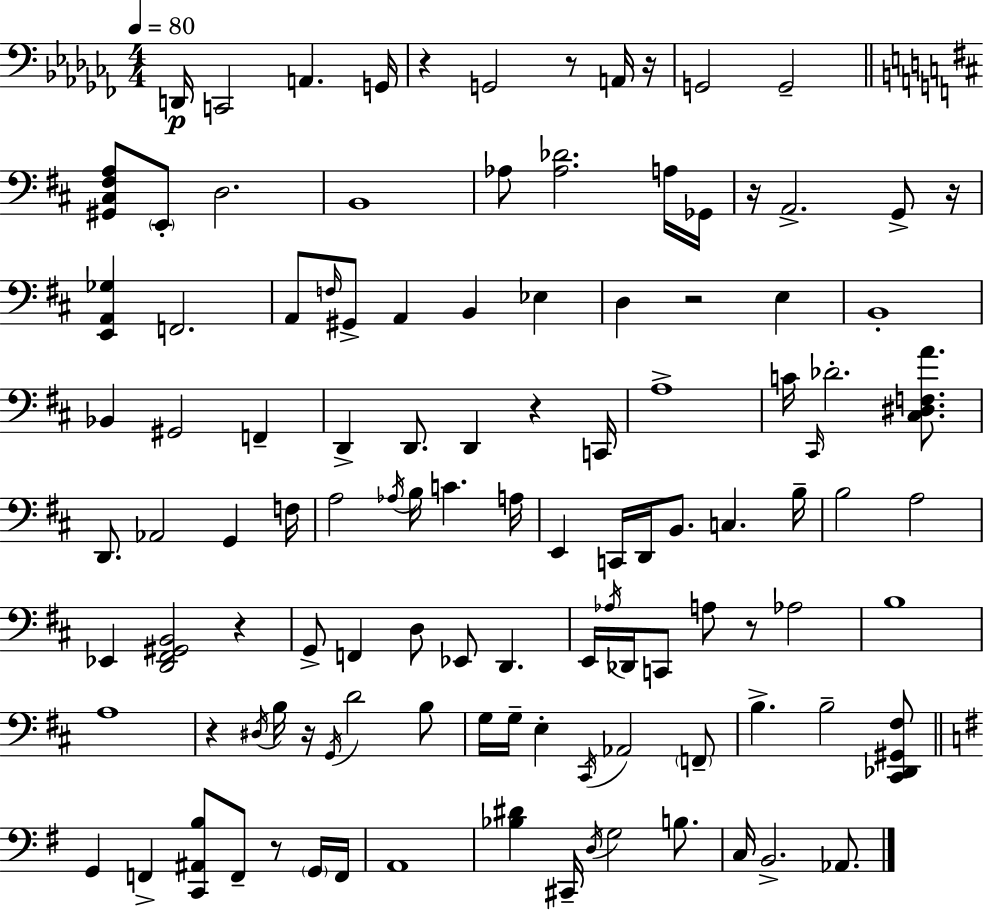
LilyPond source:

{
  \clef bass
  \numericTimeSignature
  \time 4/4
  \key aes \minor
  \tempo 4 = 80
  d,16\p c,2 a,4. g,16 | r4 g,2 r8 a,16 r16 | g,2 g,2-- | \bar "||" \break \key b \minor <gis, cis fis a>8 \parenthesize e,8-. d2. | b,1 | aes8 <aes des'>2. a16 ges,16 | r16 a,2.-> g,8-> r16 | \break <e, a, ges>4 f,2. | a,8 \grace { f16 } gis,8-> a,4 b,4 ees4 | d4 r2 e4 | b,1-. | \break bes,4 gis,2 f,4-- | d,4-> d,8. d,4 r4 c,16 | a1-> | c'16 \grace { cis,16 } des'2.-. <cis dis f a'>8. | \break d,8. aes,2 g,4 f16 | a2 \acciaccatura { aes16 } b16 c'4. a16 | e,4 c,16 d,16 b,8. c4. b16-- | b2 a2 | \break ees,4 <d, fis, gis, b,>2 r4 | g,8-> f,4 d8 ees,8 d,4. | e,16 \acciaccatura { aes16 } des,16 c,8 a8 r8 aes2 | b1 | \break a1 | r4 \acciaccatura { dis16 } b16 r16 \acciaccatura { g,16 } d'2 b8 | g16 g16-- e4-. \acciaccatura { cis,16 } aes,2 \parenthesize f,8-- | b4.-> b2-- <cis, des, gis, fis>8 | \break \bar "||" \break \key g \major g,4 f,4-> <c, ais, b>8 f,8-- r8 \parenthesize g,16 f,16 | a,1 | <bes dis'>4 cis,16-- \acciaccatura { d16 } g2 b8. | c16 b,2.-> aes,8. | \break \bar "|."
}